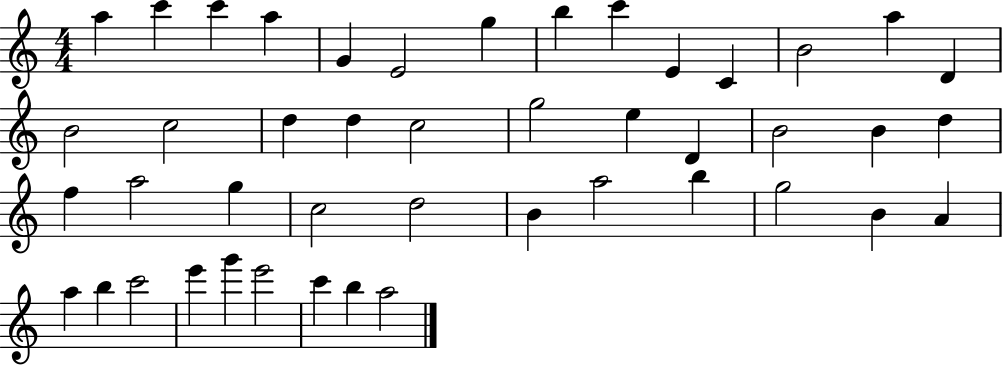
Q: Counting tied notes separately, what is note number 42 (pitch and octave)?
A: E6